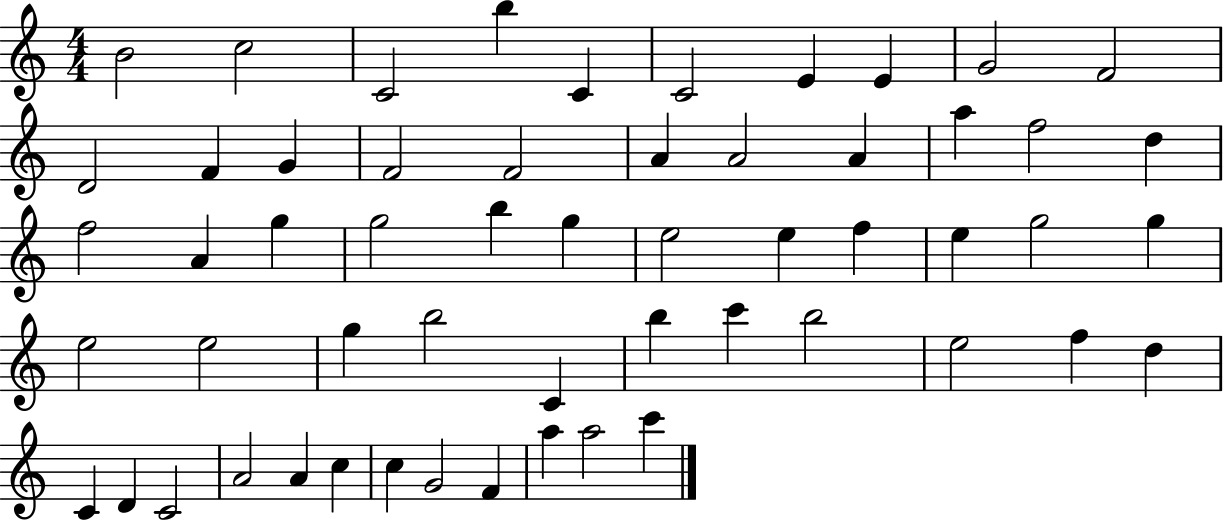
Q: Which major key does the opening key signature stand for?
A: C major